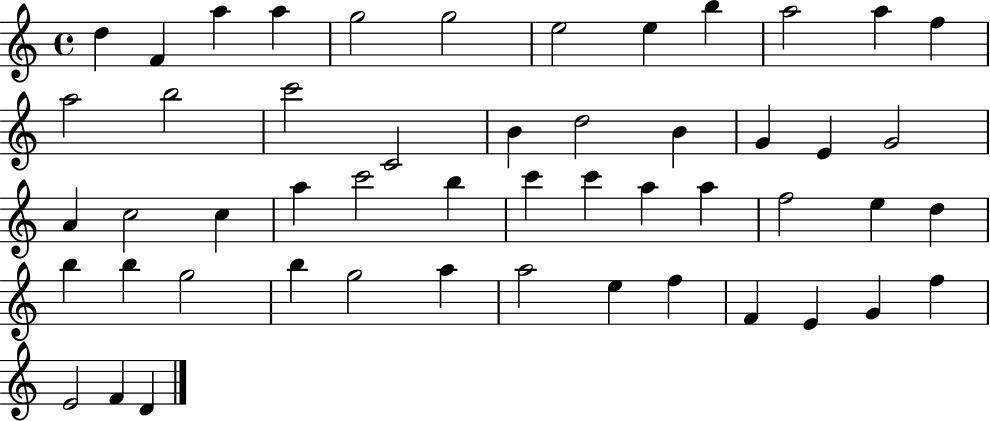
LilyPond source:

{
  \clef treble
  \time 4/4
  \defaultTimeSignature
  \key c \major
  d''4 f'4 a''4 a''4 | g''2 g''2 | e''2 e''4 b''4 | a''2 a''4 f''4 | \break a''2 b''2 | c'''2 c'2 | b'4 d''2 b'4 | g'4 e'4 g'2 | \break a'4 c''2 c''4 | a''4 c'''2 b''4 | c'''4 c'''4 a''4 a''4 | f''2 e''4 d''4 | \break b''4 b''4 g''2 | b''4 g''2 a''4 | a''2 e''4 f''4 | f'4 e'4 g'4 f''4 | \break e'2 f'4 d'4 | \bar "|."
}